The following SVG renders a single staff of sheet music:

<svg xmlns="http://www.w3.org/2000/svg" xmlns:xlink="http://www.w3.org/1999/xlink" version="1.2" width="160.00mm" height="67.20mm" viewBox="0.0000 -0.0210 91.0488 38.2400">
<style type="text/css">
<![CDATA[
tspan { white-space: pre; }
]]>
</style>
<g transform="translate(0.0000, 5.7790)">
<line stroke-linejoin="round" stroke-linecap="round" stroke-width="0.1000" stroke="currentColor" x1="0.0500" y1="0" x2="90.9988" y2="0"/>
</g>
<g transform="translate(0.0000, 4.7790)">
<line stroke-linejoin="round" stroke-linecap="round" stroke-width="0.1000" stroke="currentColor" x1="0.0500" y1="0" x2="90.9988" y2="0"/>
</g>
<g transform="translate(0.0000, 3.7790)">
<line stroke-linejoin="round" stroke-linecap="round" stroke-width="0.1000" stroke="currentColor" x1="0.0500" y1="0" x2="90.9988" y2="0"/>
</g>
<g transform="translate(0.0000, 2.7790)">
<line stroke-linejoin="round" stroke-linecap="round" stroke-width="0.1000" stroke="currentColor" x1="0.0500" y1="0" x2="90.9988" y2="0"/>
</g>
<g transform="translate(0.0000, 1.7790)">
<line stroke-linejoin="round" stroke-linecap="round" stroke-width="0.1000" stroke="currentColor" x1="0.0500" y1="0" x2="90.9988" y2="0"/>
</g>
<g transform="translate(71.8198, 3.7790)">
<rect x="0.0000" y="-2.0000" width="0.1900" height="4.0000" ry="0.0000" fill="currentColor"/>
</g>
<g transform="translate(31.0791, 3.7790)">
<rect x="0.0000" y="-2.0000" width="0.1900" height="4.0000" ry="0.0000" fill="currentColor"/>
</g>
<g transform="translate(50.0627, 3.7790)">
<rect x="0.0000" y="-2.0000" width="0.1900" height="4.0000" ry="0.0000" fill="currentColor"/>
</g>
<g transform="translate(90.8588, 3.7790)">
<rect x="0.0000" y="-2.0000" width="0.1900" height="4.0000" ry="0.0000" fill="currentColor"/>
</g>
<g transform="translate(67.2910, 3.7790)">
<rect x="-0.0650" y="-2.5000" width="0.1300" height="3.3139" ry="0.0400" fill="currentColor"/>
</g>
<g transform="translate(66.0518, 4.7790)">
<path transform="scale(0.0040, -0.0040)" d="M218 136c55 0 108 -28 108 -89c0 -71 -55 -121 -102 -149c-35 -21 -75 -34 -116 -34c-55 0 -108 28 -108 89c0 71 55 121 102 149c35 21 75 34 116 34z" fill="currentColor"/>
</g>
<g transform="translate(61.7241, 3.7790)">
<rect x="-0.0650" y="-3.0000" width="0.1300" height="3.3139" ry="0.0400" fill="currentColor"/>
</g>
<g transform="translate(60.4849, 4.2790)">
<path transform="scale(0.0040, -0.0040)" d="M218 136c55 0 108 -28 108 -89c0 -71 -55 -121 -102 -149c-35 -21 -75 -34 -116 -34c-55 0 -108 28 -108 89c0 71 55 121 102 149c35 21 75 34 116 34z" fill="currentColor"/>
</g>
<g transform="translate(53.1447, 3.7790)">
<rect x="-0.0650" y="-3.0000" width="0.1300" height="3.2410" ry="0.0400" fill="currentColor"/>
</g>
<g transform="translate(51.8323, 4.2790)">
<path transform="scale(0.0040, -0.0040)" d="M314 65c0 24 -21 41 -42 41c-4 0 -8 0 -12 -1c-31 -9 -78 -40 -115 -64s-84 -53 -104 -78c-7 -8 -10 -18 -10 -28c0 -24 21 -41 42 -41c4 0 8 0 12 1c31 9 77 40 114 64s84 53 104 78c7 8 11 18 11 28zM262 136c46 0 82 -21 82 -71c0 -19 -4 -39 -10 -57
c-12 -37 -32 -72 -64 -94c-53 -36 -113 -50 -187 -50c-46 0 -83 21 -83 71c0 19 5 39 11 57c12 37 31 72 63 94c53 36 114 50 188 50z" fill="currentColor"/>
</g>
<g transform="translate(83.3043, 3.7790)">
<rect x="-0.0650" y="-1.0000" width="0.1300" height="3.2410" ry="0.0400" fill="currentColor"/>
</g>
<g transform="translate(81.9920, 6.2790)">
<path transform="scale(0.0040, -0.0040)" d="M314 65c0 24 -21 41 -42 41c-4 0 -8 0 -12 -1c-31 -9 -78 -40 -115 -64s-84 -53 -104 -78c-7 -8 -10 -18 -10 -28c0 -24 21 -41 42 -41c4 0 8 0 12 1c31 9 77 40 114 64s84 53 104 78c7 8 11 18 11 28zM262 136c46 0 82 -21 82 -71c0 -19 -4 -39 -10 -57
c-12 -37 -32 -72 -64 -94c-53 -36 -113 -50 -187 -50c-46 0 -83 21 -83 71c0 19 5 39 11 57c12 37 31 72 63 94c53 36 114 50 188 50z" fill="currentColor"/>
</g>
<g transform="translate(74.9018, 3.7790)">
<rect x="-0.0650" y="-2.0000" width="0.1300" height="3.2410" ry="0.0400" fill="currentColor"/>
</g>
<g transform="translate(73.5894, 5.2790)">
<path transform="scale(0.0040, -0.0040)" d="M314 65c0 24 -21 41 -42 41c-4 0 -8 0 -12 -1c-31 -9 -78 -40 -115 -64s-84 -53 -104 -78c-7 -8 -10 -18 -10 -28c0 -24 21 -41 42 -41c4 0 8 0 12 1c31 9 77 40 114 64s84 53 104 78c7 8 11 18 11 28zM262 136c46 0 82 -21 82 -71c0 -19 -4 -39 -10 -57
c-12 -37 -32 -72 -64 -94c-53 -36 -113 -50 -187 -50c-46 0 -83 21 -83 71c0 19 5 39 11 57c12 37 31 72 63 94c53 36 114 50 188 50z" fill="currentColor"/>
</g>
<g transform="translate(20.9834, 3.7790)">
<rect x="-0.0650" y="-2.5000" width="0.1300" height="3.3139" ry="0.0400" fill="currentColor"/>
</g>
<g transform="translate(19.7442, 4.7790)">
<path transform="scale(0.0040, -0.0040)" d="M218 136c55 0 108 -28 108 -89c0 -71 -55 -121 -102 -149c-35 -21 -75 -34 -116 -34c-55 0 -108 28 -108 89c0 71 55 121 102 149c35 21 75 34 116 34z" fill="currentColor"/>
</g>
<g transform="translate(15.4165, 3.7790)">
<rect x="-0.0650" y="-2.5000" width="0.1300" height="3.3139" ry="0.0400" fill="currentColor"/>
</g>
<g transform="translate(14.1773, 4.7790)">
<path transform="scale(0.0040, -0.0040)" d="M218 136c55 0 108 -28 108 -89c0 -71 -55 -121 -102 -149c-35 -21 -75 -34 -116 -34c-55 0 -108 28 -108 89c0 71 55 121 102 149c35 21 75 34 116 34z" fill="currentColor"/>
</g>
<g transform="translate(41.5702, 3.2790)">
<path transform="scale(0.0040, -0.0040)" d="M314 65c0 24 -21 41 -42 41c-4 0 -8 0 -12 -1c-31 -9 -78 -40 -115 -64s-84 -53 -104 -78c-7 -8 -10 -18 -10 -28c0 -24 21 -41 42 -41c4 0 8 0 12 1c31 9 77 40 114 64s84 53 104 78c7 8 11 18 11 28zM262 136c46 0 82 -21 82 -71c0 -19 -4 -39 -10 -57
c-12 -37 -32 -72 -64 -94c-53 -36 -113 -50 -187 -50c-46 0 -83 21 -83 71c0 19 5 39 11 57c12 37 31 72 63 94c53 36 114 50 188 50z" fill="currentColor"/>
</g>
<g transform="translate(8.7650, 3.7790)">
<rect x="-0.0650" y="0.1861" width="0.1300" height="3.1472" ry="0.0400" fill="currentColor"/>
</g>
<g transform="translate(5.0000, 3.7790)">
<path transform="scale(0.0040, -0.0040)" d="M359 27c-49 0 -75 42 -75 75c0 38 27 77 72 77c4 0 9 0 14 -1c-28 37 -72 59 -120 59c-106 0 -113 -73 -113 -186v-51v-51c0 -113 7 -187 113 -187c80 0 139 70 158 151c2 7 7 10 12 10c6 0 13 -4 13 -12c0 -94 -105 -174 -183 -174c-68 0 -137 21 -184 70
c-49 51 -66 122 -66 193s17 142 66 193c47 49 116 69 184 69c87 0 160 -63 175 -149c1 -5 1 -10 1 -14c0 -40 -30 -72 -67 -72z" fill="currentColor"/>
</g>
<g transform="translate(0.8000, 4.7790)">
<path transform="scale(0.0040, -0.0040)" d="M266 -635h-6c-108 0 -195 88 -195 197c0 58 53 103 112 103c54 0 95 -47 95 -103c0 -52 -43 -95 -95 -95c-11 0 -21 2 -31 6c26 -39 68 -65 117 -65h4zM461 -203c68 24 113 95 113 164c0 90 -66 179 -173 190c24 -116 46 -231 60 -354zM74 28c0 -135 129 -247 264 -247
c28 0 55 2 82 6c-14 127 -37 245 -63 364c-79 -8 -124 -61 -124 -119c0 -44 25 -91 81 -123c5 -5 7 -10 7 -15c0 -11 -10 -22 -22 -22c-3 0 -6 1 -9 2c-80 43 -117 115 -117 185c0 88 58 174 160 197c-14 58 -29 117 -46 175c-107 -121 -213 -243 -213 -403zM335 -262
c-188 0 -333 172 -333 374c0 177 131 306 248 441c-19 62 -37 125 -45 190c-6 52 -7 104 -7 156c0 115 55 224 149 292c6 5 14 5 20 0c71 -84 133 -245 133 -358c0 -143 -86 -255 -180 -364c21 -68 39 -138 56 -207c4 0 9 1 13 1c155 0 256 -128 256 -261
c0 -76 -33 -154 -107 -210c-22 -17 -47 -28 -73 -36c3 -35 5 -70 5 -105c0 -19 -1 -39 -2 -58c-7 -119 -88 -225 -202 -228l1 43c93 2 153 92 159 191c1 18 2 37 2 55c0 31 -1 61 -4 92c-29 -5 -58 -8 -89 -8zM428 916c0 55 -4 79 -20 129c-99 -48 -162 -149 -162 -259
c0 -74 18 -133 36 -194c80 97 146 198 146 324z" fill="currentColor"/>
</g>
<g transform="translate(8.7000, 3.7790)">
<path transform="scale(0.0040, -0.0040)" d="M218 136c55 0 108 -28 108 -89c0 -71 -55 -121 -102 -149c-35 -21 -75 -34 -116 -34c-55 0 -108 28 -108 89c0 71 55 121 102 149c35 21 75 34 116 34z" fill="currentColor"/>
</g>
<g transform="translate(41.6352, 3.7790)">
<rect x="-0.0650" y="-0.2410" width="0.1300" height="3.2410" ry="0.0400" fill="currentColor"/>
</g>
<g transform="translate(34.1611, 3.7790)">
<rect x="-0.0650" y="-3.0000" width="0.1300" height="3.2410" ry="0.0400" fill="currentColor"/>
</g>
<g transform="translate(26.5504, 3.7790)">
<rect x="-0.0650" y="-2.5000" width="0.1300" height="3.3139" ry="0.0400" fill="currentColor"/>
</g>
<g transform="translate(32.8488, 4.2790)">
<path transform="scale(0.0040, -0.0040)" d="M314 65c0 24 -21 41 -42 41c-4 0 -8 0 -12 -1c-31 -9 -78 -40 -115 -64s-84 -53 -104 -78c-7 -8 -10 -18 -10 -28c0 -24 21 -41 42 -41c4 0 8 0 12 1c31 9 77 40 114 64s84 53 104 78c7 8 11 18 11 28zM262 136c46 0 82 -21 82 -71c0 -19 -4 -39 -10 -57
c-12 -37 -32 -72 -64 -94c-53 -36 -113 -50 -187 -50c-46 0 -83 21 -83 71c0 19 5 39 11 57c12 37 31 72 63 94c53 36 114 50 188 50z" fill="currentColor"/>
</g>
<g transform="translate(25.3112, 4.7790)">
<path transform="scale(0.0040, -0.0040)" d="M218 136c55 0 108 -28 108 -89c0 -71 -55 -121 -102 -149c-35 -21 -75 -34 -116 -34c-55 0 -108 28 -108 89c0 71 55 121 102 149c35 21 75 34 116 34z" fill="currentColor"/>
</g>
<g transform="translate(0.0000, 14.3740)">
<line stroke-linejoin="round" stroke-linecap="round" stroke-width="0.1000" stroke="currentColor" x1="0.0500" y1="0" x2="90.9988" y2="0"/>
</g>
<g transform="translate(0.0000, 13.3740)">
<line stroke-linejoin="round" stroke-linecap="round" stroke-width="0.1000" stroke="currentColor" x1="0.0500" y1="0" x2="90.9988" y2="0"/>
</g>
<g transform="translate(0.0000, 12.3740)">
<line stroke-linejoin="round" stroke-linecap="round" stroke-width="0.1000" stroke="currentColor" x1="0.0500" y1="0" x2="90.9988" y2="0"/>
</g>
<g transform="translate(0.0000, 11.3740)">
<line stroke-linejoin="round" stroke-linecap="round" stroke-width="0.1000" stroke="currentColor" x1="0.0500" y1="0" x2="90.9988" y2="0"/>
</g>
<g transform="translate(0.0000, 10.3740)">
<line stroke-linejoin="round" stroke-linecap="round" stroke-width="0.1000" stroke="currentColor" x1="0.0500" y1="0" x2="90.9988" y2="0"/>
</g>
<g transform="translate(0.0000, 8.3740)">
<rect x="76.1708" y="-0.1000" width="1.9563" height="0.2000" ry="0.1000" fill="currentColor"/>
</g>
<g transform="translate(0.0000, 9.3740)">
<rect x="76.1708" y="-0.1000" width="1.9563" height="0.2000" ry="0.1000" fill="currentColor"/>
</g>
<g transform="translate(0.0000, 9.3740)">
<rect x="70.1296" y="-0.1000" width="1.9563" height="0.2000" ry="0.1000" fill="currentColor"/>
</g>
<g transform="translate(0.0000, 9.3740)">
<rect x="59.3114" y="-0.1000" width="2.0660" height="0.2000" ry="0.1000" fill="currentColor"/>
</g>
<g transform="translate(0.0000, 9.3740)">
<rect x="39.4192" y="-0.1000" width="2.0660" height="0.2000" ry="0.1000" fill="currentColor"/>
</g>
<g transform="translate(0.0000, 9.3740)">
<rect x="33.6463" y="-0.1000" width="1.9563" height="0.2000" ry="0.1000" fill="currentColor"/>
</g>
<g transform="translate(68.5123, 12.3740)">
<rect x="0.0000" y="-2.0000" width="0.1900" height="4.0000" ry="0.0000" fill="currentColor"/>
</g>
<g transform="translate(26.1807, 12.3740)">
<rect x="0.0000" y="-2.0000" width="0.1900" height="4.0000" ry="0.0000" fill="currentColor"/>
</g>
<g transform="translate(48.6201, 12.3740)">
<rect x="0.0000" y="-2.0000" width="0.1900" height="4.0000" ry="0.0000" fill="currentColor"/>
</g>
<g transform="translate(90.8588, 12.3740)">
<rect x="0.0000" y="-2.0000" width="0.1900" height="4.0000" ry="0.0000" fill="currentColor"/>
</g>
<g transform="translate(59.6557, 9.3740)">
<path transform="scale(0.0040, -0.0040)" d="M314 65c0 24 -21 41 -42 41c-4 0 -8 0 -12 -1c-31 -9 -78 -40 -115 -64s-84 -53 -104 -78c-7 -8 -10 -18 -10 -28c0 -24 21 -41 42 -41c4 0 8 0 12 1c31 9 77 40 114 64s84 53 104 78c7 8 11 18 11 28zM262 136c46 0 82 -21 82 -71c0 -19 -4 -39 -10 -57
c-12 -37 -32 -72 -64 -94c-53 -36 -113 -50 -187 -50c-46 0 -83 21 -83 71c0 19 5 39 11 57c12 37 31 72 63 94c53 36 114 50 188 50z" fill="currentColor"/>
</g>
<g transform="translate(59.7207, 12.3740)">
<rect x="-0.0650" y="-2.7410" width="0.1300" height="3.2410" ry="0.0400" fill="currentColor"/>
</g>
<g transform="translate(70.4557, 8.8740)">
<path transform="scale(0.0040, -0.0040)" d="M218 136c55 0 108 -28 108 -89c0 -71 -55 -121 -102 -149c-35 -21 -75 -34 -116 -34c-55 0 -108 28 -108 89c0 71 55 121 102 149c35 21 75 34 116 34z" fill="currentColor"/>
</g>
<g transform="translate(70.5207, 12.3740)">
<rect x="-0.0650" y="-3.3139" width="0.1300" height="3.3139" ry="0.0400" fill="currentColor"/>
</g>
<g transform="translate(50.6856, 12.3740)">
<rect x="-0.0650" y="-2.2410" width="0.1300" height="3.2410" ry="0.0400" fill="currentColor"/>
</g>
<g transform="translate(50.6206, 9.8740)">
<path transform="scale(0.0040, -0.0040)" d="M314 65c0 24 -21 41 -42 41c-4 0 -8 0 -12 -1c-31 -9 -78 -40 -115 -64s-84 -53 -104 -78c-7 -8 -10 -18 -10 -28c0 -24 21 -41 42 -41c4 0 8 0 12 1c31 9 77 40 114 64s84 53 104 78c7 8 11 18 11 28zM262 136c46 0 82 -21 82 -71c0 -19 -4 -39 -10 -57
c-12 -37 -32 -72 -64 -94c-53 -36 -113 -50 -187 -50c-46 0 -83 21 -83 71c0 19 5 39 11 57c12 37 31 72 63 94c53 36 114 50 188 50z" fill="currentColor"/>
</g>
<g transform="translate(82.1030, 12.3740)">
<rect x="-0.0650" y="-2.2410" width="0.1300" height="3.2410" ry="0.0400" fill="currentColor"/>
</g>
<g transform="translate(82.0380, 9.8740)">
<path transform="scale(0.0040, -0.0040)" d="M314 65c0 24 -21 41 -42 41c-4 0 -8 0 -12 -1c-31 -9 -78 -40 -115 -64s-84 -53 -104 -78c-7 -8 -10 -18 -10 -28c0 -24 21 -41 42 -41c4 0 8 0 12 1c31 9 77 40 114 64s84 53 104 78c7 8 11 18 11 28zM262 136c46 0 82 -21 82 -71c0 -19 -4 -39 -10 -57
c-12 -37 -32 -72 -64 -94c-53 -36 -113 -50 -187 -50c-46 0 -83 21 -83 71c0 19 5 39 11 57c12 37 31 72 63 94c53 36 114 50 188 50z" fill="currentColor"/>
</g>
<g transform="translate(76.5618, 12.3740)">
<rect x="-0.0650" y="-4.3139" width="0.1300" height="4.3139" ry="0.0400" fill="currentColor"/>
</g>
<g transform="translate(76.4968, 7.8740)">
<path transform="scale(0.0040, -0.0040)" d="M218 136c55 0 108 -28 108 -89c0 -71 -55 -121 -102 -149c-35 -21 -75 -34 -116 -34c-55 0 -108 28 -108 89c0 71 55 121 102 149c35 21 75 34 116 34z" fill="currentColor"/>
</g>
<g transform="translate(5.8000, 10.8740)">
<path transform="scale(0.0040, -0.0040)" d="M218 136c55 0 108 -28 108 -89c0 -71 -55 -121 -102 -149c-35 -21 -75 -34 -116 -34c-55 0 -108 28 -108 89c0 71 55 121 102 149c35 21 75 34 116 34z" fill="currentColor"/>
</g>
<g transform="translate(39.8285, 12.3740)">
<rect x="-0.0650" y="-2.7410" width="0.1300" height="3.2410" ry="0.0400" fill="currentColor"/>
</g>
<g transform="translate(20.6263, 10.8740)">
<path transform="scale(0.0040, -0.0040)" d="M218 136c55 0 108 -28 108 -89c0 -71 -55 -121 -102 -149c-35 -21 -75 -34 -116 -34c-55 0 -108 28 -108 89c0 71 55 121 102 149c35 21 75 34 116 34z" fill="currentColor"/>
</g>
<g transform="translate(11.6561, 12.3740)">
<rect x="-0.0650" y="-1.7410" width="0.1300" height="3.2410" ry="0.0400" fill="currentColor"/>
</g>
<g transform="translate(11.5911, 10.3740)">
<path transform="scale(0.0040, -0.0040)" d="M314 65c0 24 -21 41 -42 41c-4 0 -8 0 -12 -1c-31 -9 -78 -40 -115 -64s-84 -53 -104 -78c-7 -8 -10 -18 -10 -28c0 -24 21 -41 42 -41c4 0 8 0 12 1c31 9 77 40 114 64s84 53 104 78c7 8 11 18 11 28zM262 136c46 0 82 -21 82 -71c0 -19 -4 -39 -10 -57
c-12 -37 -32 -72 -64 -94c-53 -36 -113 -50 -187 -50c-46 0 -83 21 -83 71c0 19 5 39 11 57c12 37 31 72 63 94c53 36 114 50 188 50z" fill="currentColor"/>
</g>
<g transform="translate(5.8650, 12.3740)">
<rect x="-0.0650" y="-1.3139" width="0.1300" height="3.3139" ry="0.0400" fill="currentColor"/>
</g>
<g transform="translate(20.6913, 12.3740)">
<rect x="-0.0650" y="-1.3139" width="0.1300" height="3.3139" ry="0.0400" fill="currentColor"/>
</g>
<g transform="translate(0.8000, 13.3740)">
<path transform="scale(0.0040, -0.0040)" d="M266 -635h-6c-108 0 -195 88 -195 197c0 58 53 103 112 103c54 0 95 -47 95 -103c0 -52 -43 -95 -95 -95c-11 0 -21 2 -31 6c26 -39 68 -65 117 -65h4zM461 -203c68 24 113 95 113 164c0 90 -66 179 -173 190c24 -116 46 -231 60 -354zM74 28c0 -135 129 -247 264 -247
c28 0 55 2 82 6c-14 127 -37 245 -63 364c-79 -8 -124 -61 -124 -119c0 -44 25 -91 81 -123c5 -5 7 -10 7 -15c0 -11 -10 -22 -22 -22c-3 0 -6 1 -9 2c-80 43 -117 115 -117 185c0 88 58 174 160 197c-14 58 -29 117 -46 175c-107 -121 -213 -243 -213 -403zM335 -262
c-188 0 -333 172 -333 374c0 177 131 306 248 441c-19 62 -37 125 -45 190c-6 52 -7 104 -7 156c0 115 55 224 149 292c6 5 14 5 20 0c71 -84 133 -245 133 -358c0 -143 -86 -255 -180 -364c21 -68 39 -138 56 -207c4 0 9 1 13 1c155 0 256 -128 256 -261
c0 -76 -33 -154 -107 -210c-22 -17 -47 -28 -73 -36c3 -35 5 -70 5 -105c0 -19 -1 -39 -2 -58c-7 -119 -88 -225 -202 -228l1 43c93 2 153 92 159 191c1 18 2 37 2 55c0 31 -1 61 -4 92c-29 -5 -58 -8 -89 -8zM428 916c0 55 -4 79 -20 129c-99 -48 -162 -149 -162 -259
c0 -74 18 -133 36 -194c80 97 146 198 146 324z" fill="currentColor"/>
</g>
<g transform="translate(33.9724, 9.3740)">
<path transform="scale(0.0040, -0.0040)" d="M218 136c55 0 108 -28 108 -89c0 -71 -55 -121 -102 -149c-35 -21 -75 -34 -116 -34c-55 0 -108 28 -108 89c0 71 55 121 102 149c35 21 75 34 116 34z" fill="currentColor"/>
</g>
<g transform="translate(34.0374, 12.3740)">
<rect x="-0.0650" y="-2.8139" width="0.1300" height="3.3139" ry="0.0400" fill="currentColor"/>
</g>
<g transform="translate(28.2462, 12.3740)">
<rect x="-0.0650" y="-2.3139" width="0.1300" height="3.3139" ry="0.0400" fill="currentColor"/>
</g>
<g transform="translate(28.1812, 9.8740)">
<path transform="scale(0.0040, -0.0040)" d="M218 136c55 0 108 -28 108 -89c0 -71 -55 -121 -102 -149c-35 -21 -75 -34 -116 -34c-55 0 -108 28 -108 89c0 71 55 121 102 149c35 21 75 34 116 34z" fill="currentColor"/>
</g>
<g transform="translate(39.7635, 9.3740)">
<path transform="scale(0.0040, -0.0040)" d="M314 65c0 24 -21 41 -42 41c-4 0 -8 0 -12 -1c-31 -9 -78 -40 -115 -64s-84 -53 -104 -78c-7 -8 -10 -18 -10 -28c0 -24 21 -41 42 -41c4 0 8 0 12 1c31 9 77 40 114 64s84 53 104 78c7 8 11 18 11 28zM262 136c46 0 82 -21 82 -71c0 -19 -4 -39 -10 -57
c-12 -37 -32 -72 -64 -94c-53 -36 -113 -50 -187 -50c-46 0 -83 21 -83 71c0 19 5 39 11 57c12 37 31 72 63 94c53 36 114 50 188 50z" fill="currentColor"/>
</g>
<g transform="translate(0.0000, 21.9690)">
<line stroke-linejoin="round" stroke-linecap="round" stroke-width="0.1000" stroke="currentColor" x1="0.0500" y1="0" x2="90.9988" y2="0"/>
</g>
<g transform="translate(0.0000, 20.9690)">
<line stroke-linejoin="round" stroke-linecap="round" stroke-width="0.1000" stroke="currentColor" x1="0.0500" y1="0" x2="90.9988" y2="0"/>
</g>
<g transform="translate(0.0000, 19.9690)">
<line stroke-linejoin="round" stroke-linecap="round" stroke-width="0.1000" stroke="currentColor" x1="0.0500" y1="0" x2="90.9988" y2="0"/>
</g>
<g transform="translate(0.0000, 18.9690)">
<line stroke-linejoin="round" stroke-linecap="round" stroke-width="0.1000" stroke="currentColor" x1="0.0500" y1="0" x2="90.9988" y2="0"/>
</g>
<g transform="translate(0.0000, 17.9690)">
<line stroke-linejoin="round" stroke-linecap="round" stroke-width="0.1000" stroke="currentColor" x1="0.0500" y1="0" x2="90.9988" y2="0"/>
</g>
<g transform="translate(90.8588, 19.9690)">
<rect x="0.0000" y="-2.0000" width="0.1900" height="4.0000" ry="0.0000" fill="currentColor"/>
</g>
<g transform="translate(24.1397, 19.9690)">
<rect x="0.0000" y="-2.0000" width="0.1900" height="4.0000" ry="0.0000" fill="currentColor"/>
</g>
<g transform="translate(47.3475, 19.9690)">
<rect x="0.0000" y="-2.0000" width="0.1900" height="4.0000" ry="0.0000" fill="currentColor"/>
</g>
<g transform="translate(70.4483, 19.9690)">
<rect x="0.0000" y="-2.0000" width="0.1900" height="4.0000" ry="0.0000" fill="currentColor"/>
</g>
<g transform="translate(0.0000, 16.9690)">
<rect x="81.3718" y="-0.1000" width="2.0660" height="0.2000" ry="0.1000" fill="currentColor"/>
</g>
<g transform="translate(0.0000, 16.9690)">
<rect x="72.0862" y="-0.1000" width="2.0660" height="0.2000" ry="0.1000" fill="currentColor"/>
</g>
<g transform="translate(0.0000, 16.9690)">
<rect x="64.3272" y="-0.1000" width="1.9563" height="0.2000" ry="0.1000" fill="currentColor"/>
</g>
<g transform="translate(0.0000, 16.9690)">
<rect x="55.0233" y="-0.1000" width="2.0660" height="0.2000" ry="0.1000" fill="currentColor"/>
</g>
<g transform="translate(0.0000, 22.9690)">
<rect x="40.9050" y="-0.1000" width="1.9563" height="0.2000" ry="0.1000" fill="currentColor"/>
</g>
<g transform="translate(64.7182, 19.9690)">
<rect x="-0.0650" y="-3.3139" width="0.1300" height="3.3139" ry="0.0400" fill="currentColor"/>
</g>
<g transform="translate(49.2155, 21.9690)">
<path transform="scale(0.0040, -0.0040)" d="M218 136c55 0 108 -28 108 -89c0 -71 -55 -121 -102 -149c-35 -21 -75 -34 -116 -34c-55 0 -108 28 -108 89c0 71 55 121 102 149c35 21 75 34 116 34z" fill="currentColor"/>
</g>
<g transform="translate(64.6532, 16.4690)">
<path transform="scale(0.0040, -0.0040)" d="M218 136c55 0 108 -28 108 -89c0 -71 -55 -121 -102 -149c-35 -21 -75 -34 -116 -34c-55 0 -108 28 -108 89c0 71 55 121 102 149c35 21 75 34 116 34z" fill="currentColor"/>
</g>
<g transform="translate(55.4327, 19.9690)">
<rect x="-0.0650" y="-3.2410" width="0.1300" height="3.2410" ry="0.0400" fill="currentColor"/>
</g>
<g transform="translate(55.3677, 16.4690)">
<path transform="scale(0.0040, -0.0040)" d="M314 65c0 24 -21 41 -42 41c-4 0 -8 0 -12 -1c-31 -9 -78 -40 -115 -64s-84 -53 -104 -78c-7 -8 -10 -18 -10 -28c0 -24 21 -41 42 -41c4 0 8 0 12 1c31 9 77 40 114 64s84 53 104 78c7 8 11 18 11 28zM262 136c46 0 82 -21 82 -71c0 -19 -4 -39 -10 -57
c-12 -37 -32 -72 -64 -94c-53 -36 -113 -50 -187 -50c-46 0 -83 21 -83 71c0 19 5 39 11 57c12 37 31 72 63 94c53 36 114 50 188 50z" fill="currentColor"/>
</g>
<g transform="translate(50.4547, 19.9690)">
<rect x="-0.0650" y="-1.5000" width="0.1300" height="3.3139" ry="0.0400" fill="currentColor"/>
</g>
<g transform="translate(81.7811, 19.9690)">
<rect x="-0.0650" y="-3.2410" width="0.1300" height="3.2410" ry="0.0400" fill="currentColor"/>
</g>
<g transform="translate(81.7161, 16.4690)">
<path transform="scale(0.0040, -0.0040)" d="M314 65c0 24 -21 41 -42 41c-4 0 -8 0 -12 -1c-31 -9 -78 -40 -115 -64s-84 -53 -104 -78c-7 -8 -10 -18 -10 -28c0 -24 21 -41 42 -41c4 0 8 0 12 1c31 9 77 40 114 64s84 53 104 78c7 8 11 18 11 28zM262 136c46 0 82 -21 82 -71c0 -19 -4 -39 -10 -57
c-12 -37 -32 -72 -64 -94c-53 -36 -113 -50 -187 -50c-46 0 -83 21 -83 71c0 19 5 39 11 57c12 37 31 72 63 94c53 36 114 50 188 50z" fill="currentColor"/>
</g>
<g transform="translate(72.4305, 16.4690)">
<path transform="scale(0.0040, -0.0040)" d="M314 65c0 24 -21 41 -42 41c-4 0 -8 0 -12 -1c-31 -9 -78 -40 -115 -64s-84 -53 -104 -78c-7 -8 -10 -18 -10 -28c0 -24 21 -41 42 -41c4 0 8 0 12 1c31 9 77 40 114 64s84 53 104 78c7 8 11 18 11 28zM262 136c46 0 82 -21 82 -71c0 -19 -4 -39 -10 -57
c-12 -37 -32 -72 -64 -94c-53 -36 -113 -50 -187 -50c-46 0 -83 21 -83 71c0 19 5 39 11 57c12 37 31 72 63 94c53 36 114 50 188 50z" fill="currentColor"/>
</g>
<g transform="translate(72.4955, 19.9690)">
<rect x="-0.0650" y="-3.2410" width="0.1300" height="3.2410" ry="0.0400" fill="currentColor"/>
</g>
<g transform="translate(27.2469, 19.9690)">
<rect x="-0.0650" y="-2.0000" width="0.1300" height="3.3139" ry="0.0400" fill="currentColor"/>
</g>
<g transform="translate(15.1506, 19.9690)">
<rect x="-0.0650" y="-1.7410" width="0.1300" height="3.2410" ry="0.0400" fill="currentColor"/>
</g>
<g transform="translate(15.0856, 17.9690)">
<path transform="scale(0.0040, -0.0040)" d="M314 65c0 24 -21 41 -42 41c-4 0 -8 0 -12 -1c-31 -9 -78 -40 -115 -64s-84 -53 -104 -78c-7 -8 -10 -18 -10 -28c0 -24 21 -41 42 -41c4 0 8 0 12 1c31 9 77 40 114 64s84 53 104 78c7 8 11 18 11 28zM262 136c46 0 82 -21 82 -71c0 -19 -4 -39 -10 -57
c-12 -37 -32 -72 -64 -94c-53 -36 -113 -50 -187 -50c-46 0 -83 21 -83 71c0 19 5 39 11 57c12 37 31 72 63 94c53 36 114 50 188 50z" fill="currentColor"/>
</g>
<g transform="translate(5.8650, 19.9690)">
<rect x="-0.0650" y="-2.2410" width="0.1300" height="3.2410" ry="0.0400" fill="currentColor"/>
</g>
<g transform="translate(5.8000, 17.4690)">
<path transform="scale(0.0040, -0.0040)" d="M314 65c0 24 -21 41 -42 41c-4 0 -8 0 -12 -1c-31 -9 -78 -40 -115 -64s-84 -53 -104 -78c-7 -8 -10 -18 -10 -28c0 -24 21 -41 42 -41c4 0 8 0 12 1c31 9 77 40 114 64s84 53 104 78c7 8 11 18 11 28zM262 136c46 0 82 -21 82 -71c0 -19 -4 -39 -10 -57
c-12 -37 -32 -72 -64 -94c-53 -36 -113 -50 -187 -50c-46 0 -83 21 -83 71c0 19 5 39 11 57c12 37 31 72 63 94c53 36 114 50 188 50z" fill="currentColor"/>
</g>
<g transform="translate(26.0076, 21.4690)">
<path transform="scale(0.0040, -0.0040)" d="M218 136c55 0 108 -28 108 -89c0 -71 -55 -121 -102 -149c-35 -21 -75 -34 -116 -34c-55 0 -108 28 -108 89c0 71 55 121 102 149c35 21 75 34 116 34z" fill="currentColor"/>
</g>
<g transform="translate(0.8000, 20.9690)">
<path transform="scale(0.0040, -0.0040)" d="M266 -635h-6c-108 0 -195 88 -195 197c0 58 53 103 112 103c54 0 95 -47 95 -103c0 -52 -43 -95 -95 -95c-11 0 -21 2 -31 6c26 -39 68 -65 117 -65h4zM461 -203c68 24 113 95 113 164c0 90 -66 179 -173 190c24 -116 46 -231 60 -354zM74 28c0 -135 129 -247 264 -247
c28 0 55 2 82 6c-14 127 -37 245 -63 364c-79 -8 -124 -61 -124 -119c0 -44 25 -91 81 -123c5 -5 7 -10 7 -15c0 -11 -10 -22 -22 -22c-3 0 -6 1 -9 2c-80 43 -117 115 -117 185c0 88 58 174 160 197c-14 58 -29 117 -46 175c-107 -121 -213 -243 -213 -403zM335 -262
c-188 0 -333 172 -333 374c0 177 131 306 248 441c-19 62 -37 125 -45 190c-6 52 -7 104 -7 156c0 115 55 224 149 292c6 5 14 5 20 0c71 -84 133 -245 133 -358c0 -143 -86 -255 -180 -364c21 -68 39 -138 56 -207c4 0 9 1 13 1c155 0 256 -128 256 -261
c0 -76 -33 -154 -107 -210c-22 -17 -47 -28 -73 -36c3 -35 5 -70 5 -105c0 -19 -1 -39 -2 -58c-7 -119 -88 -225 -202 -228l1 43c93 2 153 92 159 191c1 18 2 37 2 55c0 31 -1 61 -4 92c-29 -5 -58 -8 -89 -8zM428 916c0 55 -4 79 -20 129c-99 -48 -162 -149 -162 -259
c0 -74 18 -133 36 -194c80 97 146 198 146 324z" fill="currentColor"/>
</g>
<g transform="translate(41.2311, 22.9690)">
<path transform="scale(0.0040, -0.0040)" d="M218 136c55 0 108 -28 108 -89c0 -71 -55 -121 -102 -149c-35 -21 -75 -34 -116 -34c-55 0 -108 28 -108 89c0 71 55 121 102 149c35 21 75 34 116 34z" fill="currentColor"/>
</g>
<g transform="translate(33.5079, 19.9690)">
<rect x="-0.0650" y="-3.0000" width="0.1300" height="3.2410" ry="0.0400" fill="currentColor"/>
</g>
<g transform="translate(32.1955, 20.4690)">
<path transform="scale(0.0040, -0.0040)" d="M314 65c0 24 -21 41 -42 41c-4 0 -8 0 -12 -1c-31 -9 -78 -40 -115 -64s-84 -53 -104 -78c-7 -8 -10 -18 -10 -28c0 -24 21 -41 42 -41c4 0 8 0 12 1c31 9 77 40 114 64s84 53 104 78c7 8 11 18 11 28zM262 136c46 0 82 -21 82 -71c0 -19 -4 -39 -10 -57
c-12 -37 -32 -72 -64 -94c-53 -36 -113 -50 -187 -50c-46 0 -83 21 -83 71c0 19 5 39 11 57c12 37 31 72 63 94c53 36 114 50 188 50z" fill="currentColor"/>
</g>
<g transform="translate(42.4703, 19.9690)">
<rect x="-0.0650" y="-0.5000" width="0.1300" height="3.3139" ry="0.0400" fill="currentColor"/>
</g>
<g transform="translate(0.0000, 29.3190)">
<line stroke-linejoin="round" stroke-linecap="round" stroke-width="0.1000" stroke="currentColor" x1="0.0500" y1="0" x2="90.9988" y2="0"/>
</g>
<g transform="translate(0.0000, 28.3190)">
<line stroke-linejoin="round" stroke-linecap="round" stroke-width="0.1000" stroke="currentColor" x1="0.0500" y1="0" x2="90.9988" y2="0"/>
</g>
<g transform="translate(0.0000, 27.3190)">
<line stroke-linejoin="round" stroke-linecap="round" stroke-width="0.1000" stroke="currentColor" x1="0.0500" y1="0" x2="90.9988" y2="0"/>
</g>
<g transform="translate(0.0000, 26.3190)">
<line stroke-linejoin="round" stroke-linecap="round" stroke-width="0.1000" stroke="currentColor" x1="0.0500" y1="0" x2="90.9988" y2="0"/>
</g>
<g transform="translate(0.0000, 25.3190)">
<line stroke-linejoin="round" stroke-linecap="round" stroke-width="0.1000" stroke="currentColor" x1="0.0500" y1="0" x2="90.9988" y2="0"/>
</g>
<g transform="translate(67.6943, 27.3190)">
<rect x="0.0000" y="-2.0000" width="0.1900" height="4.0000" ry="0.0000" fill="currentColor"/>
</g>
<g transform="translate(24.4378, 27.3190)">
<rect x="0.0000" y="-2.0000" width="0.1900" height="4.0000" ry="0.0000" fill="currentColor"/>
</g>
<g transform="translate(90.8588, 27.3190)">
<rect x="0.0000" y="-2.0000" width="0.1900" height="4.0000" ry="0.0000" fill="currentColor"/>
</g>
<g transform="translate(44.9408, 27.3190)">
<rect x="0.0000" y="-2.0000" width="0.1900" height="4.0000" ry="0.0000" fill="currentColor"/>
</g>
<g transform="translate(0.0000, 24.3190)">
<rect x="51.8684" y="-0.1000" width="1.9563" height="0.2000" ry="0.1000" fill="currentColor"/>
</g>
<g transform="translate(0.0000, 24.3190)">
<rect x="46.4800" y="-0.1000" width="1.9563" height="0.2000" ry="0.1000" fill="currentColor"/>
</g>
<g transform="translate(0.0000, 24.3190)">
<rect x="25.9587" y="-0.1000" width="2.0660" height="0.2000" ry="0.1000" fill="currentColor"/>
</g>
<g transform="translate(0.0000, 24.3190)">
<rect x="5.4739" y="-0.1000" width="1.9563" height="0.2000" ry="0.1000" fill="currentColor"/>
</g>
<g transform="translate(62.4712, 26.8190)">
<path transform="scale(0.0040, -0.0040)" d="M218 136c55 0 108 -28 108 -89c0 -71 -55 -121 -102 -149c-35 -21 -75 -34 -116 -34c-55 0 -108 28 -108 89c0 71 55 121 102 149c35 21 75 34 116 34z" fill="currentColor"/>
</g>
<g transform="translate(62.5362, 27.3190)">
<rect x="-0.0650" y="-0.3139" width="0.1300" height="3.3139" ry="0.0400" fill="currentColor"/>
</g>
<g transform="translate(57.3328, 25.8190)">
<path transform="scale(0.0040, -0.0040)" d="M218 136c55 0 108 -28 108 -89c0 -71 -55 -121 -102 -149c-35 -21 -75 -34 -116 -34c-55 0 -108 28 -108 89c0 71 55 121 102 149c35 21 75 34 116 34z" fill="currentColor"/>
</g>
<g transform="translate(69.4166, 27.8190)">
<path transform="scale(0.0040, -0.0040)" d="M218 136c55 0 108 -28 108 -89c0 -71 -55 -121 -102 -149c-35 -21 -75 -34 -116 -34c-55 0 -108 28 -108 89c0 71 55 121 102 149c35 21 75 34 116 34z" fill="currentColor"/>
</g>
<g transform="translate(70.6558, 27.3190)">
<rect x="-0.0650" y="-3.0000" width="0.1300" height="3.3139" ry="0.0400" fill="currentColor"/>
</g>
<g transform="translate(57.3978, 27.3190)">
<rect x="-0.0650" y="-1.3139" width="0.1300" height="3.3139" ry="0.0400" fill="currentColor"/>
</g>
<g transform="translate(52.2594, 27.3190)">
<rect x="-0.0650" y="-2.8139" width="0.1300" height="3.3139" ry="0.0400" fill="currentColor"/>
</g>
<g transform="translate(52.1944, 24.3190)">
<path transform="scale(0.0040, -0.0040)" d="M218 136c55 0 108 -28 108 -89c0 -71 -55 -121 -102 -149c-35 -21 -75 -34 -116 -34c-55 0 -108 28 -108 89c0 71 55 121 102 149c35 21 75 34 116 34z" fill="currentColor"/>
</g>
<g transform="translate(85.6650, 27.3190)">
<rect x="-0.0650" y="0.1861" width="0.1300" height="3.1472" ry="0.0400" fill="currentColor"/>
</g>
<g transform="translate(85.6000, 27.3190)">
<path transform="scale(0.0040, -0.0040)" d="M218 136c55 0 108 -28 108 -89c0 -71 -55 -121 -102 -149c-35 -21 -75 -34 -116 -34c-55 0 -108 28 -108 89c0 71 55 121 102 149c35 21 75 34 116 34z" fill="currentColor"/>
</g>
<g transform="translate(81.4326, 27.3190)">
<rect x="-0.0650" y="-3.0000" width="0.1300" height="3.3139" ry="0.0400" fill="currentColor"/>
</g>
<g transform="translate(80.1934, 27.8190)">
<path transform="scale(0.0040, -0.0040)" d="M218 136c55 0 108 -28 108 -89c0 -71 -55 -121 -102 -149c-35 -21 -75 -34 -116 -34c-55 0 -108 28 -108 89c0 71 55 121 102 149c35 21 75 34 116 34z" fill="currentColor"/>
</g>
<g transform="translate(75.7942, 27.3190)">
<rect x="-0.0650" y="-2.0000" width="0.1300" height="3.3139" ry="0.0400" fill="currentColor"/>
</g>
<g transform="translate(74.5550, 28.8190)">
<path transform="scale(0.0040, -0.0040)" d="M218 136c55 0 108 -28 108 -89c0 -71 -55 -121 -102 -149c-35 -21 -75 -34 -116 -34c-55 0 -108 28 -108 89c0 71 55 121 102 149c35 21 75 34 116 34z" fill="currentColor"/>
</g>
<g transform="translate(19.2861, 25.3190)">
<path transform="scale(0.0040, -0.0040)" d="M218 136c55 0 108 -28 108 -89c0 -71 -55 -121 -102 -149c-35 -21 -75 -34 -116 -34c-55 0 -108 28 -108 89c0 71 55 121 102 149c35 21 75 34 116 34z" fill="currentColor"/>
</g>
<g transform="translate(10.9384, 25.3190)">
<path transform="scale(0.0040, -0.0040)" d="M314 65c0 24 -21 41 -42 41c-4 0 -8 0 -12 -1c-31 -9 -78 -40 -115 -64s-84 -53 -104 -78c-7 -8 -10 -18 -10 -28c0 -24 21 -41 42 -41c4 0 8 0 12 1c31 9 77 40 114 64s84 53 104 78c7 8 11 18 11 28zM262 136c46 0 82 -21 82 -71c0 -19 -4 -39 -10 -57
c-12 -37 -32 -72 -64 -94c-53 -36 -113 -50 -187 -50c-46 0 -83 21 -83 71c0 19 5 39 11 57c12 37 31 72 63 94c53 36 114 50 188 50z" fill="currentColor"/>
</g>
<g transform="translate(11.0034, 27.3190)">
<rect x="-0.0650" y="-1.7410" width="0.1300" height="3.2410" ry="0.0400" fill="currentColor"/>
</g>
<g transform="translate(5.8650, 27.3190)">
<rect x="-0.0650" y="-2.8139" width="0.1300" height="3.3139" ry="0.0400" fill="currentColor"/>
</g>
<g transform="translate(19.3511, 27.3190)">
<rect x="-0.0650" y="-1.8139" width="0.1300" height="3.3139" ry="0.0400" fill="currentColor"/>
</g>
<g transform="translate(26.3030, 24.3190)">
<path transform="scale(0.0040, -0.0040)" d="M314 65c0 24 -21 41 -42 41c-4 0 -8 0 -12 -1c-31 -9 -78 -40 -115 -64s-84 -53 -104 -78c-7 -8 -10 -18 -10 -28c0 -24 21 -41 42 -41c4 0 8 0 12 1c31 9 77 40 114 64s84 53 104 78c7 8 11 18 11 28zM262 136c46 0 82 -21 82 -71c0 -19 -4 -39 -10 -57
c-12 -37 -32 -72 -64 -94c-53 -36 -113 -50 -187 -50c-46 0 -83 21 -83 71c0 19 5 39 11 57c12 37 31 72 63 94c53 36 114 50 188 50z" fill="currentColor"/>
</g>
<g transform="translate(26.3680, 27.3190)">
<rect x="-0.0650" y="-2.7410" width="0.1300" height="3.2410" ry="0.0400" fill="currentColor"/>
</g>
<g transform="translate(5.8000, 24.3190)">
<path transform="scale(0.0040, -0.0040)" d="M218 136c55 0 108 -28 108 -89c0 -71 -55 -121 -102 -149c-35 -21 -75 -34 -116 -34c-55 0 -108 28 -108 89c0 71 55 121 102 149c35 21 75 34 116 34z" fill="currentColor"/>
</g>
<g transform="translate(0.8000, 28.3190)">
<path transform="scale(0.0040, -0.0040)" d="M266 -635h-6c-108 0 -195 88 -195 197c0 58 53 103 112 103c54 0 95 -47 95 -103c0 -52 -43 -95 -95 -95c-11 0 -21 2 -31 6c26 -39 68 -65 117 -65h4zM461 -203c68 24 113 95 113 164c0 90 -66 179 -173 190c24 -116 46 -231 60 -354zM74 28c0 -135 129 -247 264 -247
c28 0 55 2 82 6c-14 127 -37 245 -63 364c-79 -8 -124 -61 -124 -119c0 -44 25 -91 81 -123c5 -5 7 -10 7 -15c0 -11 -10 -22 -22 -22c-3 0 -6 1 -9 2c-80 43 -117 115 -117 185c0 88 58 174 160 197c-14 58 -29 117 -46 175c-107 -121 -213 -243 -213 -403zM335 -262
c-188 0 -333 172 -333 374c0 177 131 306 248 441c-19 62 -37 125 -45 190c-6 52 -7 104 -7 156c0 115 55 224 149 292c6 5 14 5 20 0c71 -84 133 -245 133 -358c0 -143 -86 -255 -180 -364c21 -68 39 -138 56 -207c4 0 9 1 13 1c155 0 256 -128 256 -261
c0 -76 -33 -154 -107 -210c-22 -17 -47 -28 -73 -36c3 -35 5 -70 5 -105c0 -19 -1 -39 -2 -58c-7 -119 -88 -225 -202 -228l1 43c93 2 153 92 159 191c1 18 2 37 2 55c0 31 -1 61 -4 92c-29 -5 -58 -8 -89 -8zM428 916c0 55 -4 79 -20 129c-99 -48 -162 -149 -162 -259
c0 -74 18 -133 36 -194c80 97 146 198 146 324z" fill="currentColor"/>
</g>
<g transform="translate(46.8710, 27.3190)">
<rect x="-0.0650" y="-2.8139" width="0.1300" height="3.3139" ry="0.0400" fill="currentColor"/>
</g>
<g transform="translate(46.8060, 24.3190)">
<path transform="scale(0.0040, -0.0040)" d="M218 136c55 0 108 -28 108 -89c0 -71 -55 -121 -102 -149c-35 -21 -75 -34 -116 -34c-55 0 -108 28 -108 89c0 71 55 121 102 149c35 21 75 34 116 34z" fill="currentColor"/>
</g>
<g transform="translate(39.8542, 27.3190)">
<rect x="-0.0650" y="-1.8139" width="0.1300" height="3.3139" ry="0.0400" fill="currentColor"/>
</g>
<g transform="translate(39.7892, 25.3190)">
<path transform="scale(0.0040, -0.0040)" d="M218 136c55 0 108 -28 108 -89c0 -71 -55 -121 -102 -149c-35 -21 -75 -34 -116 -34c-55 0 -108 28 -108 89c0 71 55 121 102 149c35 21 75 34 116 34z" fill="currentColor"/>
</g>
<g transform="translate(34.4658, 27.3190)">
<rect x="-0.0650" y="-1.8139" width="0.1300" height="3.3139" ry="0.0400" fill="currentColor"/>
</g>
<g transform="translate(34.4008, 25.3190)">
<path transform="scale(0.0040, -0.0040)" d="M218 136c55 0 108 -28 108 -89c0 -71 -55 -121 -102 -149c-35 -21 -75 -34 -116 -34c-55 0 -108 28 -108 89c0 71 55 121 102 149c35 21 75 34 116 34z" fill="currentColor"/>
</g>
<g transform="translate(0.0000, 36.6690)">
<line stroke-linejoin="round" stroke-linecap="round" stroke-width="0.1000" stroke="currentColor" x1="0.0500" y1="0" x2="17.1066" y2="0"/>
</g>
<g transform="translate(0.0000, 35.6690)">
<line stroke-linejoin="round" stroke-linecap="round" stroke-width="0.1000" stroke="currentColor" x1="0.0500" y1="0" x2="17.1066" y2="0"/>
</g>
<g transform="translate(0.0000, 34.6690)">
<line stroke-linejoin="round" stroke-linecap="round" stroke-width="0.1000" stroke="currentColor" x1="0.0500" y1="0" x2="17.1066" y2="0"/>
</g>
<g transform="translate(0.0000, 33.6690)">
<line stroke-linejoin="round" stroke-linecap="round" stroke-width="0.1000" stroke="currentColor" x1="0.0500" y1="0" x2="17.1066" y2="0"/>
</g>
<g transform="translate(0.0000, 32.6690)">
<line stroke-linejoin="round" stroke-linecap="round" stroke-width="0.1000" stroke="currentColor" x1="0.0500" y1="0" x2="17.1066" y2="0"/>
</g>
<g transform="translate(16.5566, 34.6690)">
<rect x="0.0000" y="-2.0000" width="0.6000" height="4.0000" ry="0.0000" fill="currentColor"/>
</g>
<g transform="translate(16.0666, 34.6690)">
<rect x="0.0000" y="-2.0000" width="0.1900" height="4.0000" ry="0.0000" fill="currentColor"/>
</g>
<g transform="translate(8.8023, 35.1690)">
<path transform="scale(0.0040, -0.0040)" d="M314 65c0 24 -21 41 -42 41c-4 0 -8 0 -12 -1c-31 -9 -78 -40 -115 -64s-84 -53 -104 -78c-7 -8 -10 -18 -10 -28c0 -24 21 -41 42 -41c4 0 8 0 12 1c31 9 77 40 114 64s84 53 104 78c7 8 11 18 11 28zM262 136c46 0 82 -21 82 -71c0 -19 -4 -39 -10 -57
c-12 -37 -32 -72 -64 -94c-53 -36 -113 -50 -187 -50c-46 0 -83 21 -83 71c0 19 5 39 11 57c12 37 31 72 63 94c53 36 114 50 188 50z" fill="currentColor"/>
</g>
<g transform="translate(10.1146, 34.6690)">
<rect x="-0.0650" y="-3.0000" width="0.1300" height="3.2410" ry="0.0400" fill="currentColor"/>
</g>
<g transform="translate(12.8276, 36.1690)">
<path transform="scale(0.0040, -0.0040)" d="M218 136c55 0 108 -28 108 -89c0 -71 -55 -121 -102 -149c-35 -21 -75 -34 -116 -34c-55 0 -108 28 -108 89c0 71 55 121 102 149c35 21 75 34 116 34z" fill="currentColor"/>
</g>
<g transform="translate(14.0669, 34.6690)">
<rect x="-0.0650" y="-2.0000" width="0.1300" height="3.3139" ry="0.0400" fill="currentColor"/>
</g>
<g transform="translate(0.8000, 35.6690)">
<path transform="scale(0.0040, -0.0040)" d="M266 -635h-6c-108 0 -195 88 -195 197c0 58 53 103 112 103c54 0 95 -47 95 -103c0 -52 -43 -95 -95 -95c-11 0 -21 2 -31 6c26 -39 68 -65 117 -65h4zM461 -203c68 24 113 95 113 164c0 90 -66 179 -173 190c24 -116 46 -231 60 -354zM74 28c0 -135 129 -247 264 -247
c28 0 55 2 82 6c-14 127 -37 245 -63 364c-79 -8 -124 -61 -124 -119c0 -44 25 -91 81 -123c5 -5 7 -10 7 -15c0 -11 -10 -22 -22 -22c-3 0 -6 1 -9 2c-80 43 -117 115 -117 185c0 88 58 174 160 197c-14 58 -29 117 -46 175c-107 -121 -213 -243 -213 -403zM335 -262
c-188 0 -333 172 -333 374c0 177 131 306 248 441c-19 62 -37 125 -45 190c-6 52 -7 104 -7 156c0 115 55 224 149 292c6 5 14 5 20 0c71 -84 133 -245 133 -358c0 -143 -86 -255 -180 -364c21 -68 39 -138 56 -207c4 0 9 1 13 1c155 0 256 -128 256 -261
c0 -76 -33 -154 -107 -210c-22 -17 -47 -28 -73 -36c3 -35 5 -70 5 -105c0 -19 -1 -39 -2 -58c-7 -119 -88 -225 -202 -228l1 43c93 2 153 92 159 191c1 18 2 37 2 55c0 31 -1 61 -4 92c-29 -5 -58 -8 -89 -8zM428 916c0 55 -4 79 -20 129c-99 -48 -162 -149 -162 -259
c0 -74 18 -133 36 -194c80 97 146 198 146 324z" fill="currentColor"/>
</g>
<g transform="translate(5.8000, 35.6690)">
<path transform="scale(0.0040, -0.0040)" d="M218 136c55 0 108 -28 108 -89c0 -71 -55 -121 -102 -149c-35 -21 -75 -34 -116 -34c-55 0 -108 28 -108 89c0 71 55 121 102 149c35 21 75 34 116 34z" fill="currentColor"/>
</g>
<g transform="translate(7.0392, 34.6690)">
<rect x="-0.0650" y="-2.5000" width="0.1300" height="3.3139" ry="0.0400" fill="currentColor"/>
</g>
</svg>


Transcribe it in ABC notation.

X:1
T:
M:C
L:1/8
K:C
B2 G2 G2 G2 | A4 c4 | A4 A2 G2 | F4 D4 |
e2 f4 e2 | g2 a2 a4 | g4 a4 | b2 d'2 g4 |
g4 f4 | F2 A4 C2 | E2 b4 b2 | b4 b4 |
a2 f4 f2 | a4 f2 f2 | a2 a2 e2 c2 | A2 F2 A2 B2 |
G2 A4 F2 |]